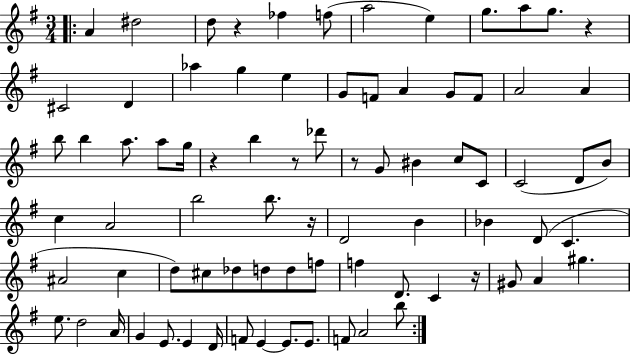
X:1
T:
M:3/4
L:1/8
K:G
|: A2 ^d4 | d z2 _f2 (=f | a4 e2) | g3/2 a g3/2 z2 |
^C4 D2 | _a2 g2 e2 | G =F A2 G =F | A4 A2 |
b b2 a3/2 a g/2 | z2 b2 z _d' | z G ^B2 c C | (C4 D B) |
c2 A4 | b4 b3/2 z/2 | D4 B2 | _B2 (D C3 |
^A4 c2 | d) ^c _d =d =d =f | =f2 D3/2 C2 z/2 | ^G A2 ^g3 |
e3/2 d4 A/2 | G2 E3/2 E2 D/2 | =F E2- E3/2 E3/2 | =F A4 b :|